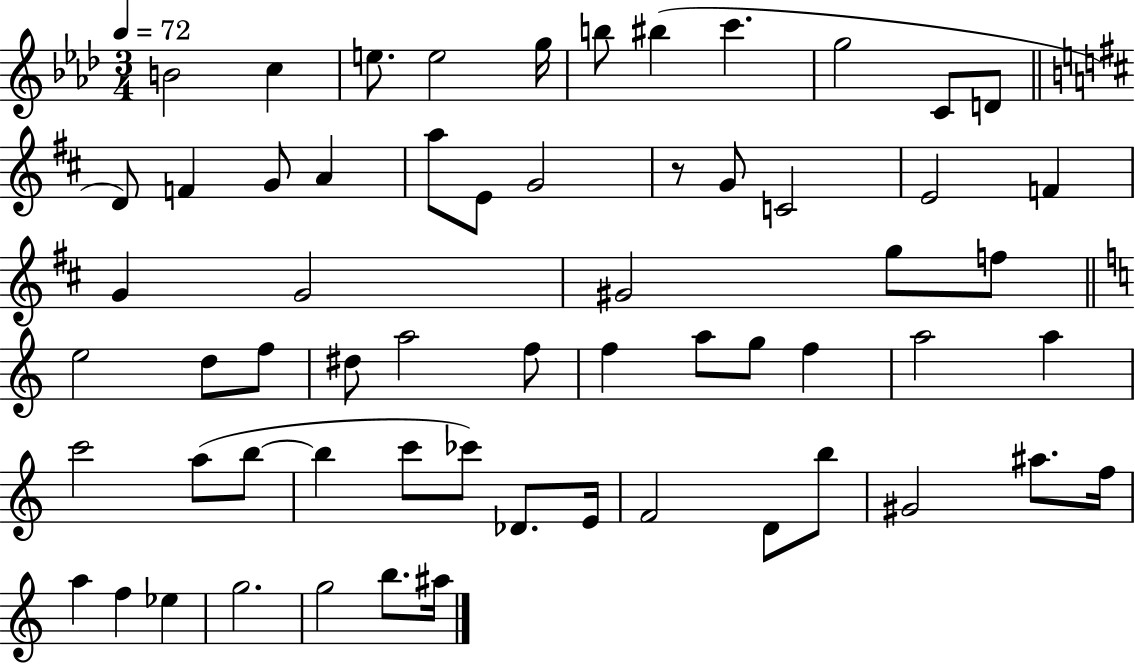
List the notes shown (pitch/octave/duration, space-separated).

B4/h C5/q E5/e. E5/h G5/s B5/e B#5/q C6/q. G5/h C4/e D4/e D4/e F4/q G4/e A4/q A5/e E4/e G4/h R/e G4/e C4/h E4/h F4/q G4/q G4/h G#4/h G5/e F5/e E5/h D5/e F5/e D#5/e A5/h F5/e F5/q A5/e G5/e F5/q A5/h A5/q C6/h A5/e B5/e B5/q C6/e Cb6/e Db4/e. E4/s F4/h D4/e B5/e G#4/h A#5/e. F5/s A5/q F5/q Eb5/q G5/h. G5/h B5/e. A#5/s